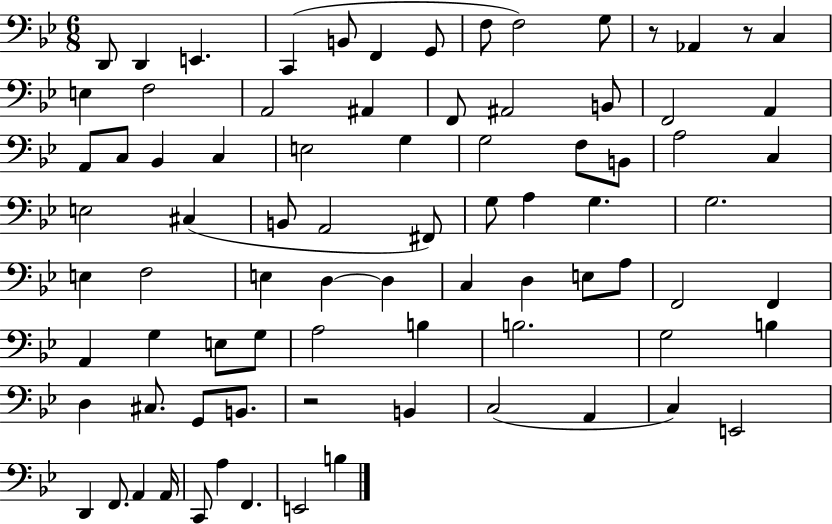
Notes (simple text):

D2/e D2/q E2/q. C2/q B2/e F2/q G2/e F3/e F3/h G3/e R/e Ab2/q R/e C3/q E3/q F3/h A2/h A#2/q F2/e A#2/h B2/e F2/h A2/q A2/e C3/e Bb2/q C3/q E3/h G3/q G3/h F3/e B2/e A3/h C3/q E3/h C#3/q B2/e A2/h F#2/e G3/e A3/q G3/q. G3/h. E3/q F3/h E3/q D3/q D3/q C3/q D3/q E3/e A3/e F2/h F2/q A2/q G3/q E3/e G3/e A3/h B3/q B3/h. G3/h B3/q D3/q C#3/e. G2/e B2/e. R/h B2/q C3/h A2/q C3/q E2/h D2/q F2/e. A2/q A2/s C2/e A3/q F2/q. E2/h B3/q